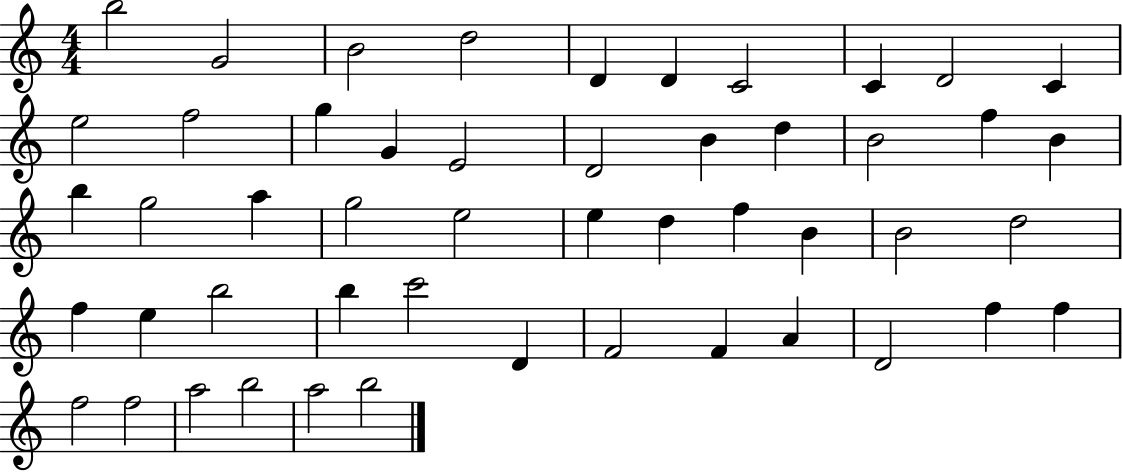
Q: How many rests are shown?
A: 0